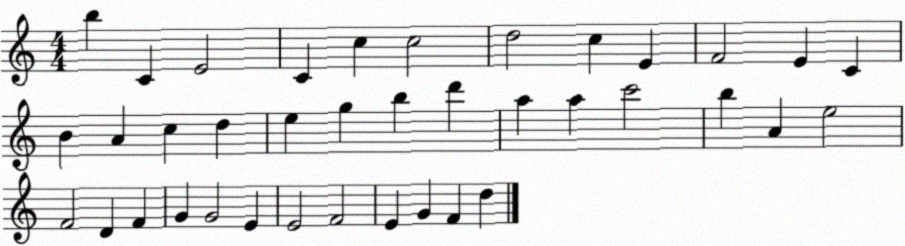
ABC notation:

X:1
T:
M:4/4
L:1/8
K:C
b2 C2 E4 | C2 c2 c4 | d4 c2 E2 | F4 E2 C2 |
B2 A2 c2 d2 | e2 g2 b2 d'2 | a2 a2 c'4 | b2 A2 e4 |
F4 D2 F2 | G2 G4 E2 | E4 F4 | E2 G2 F2 d2 |]